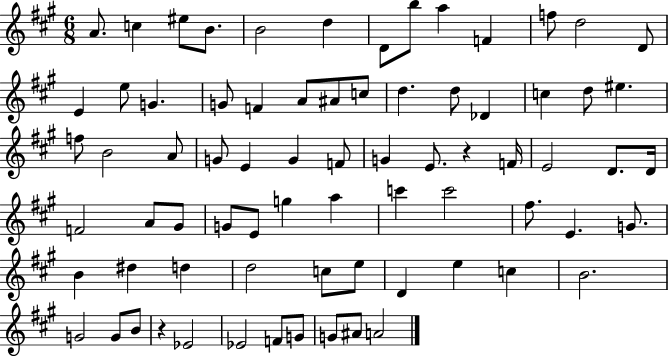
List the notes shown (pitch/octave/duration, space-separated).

A4/e. C5/q E#5/e B4/e. B4/h D5/q D4/e B5/e A5/q F4/q F5/e D5/h D4/e E4/q E5/e G4/q. G4/e F4/q A4/e A#4/e C5/e D5/q. D5/e Db4/q C5/q D5/e E#5/q. F5/e B4/h A4/e G4/e E4/q G4/q F4/e G4/q E4/e. R/q F4/s E4/h D4/e. D4/s F4/h A4/e G#4/e G4/e E4/e G5/q A5/q C6/q C6/h F#5/e. E4/q. G4/e. B4/q D#5/q D5/q D5/h C5/e E5/e D4/q E5/q C5/q B4/h. G4/h G4/e B4/e R/q Eb4/h Eb4/h F4/e G4/e G4/e A#4/e A4/h